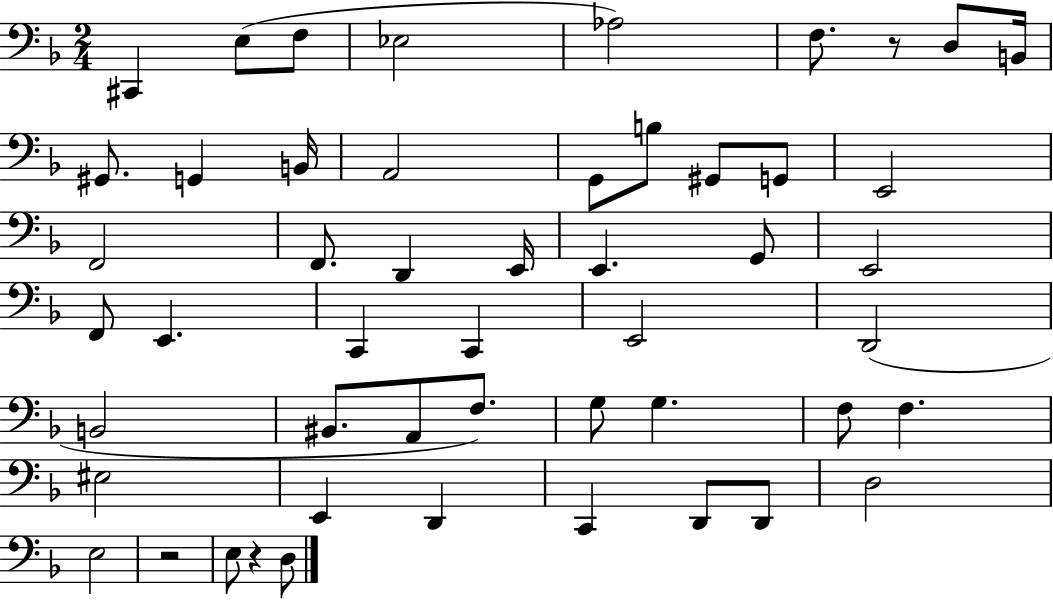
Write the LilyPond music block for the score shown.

{
  \clef bass
  \numericTimeSignature
  \time 2/4
  \key f \major
  cis,4 e8( f8 | ees2 | aes2) | f8. r8 d8 b,16 | \break gis,8. g,4 b,16 | a,2 | g,8 b8 gis,8 g,8 | e,2 | \break f,2 | f,8. d,4 e,16 | e,4. g,8 | e,2 | \break f,8 e,4. | c,4 c,4 | e,2 | d,2( | \break b,2 | bis,8. a,8 f8.) | g8 g4. | f8 f4. | \break eis2 | e,4 d,4 | c,4 d,8 d,8 | d2 | \break e2 | r2 | e8 r4 d8 | \bar "|."
}